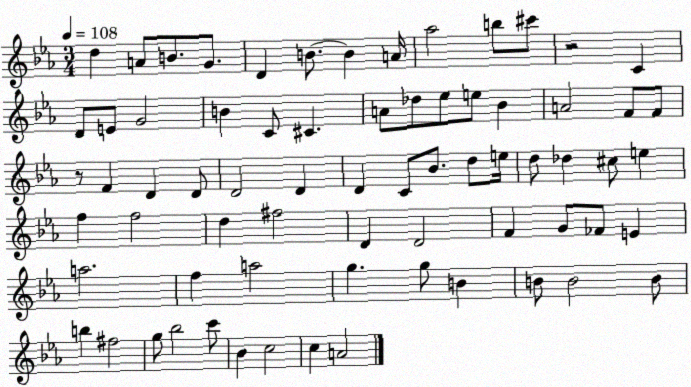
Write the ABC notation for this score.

X:1
T:
M:3/4
L:1/8
Q:1/4=108
K:Eb
d2 =A =B3/2 G3/2 | D2 =B3/2- =B2 =A/2 | a4 =b ^c' | z4 C2 |
D =E G4 | =B2 C ^C3 | =A _d e =e B2 | =A4 F F |
z F2 D2 D | D4 D2 | D2 C B3/2 d =e/2 | d _d2 ^c =e2 |
f2 f4 | d2 ^f4 | D2 D4 | F2 G _F =E2 |
=a6 | f2 =a4 | g3 g =B2 | =B =B4 =B |
=b2 ^f4 | g b4 c' | B2 c4 | c2 =A4 |]